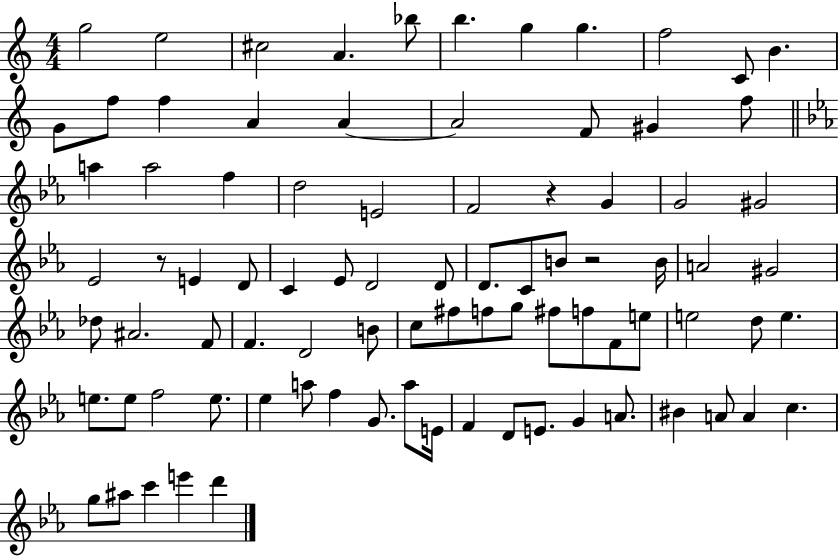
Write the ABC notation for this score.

X:1
T:
M:4/4
L:1/8
K:C
g4 e4 | ^c4 A3 _b | b3 g2 g3 | f4 C B3 |
G f f2 A2 A2- | A4 F ^G2 f ||
K:Eb
=a2 =a4 f2 | d4 =E4 | F4 z2 G2 | G4 ^G4 |
E4 z =E2 D | C2 E D4 D | D3/2 C =B z4 =B/2 | =A4 ^G4 |
_d ^A6 F | F3 D4 =B | c ^f =f g ^f =f =F =e | =e4 d =e3 |
=e3/2 =e f4 =e3/2 | e2 =a f2 G3/2 =a =E/2 | F2 D =E3/2 G2 =A3/2 | ^B2 =A =A2 c3 |
g ^a c'2 =e'2 d'2 |]